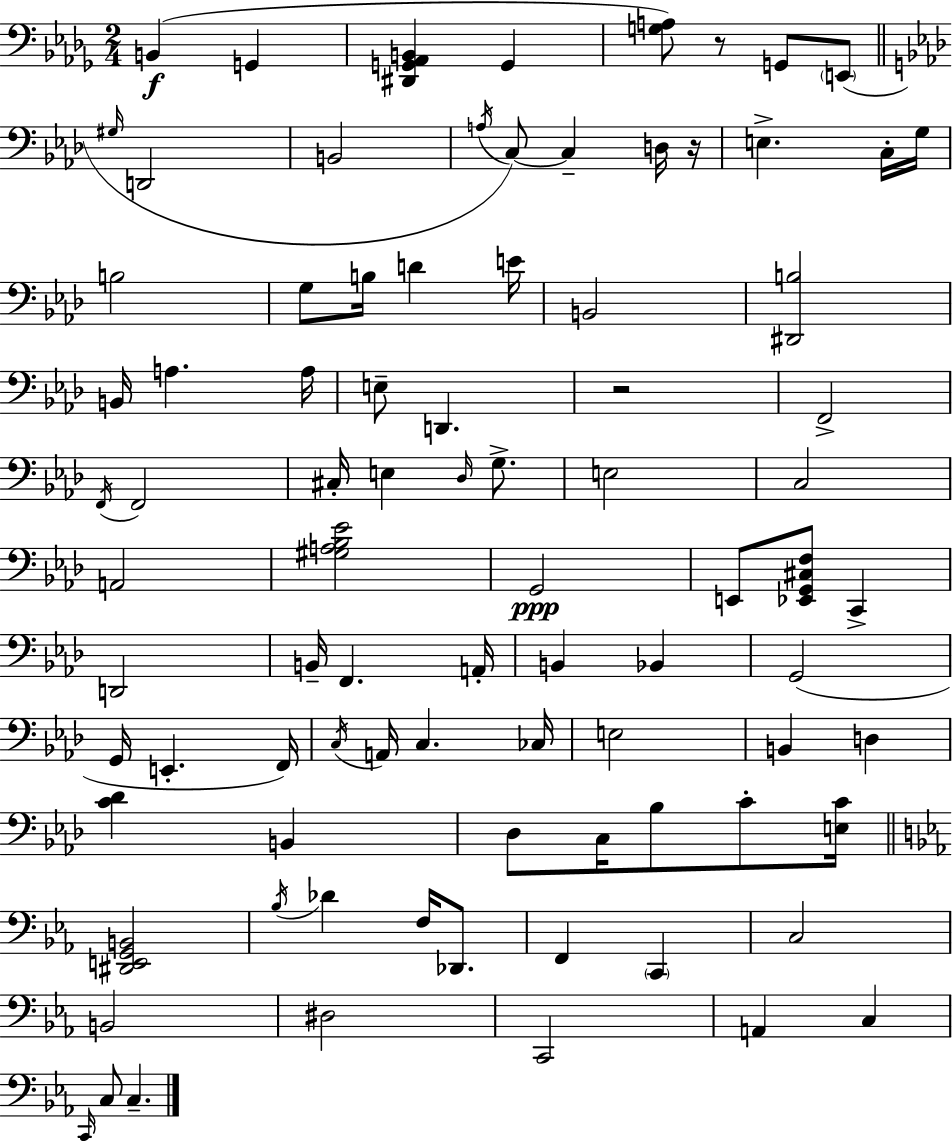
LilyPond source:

{
  \clef bass
  \numericTimeSignature
  \time 2/4
  \key bes \minor
  b,4(\f g,4 | <dis, g, aes, b,>4 g,4 | <g a>8) r8 g,8 \parenthesize e,8( | \bar "||" \break \key f \minor \grace { gis16 } d,2 | b,2 | \acciaccatura { a16 } c8~) c4-- d16 r16 | e4.-> c16-. g16 | \break b2 | g8 b16 d'4 e'16 | b,2 | <dis, b>2 | \break b,16 a4. a16 | e8-- d,4. | r2 | f,2-> | \break \acciaccatura { f,16 } f,2 | cis16-. e4 \grace { des16 } g8.-> | e2 | c2 | \break a,2 | <gis a bes ees'>2 | g,2\ppp | e,8 <ees, g, cis f>8 c,4-> | \break d,2 | b,16-- f,4. a,16-. | b,4 bes,4 | g,2( | \break g,16 e,4.-. f,16) | \acciaccatura { c16 } a,16 c4. ces16 | e2 | b,4 d4 | \break <c' des'>4 b,4 | des8 c16 bes8 c'8-. <e c'>16 | \bar "||" \break \key ees \major <dis, e, g, b,>2 | \acciaccatura { bes16 } des'4 f16 des,8. | f,4 \parenthesize c,4 | c2 | \break b,2 | dis2 | c,2 | a,4 c4 | \break \grace { c,16 } c8 c4.-- | \bar "|."
}